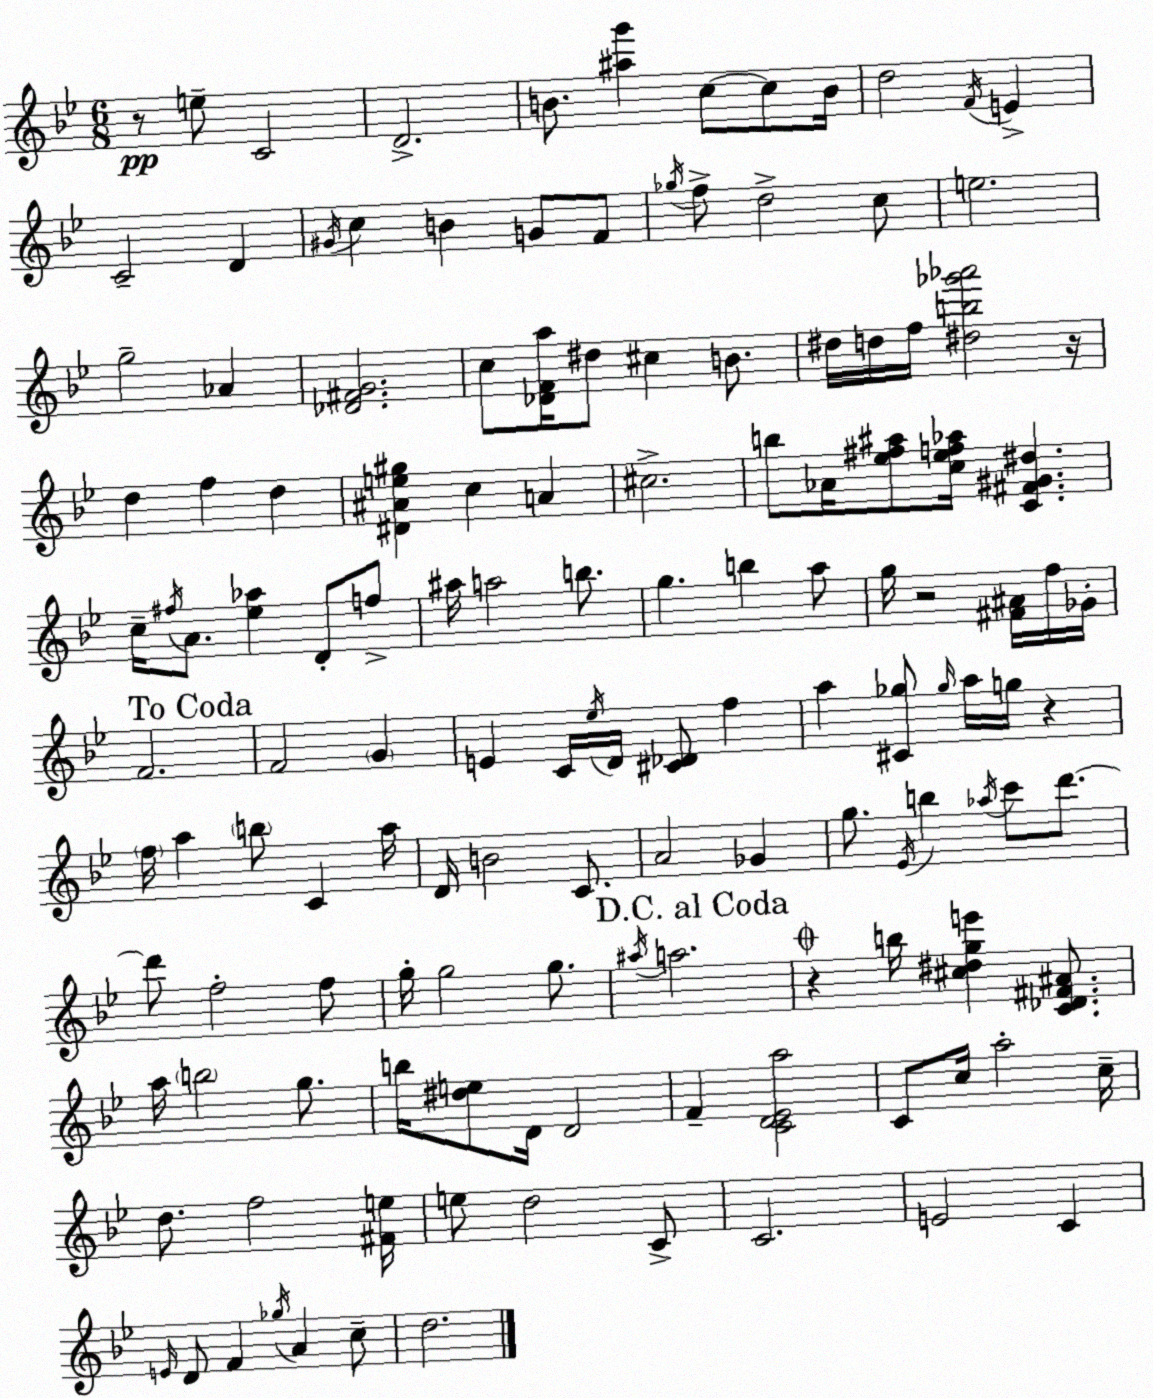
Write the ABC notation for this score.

X:1
T:
M:6/8
L:1/8
K:Gm
!pp!z !tenuto!=e C4 | !accent!D6 | =B3/2 [^ag']2 c- c =B/2 | d4 {/F/2} !accent!=E2 |
!tenuto!C4 D2 | {/^G/2} c2 =B2 =G F | {/_g/2} !accent!f !accent!d4 c | =e6 |
!tenuto!g4 _A2 | [_D^FG]6 | c [_DFa]/2 ^d ^c2 =B3/2 | ^d/2 =d/2 f/2 [^d=b_g'_a']4 z/2 |
d2 f2 d2 | [^D^A=e^g]2 c2 =A2 | !accent!^c6 | =b _A/2 [e^f^a] [ce=f_a]/2 [C^F^G^d]3 |
!tenuto!c/2 {/^f/2} A3/2 [e_a]2 .D !accent!=f | ^a/2 =a4 =b3/2 | g3 =b2 a | g/2 z4 [^F^A]/2 =f/2 ._G/2 |
F6 "^To Coda"| F4 G2 | =E2 C/2 {/_e/2} D/2 [^C_D] f2 | a2 [^C_g] {_g/2} a/2 =g/2 z2 |
f/2 a2 =b C2 a/2 | D/2 =B4 C3/2 | A4 _G2 | g3/2 {/E/2} =b2 {/_a/2} c' d'3/2- |
d' .f4 f | .g/2 g4 g3/2 | {/^a/2} =a6 "^D.C. al Coda"| !coda!z2 =b/2 [^c^dg=e']2 [=C_D^F^A]3/2 |
a/2 =b4 g3/2 | =b/2 [^d=e] =D/2 =D4 | !tenuto!F2 [CDEa]4 | C c/2 .a4 !tenuto!c/2 |
d3/2 f4 [^F=e]/2 | =e d4 !accent!C | C6 | =E4 C2 |
{=E/2} D F2 {/_g/2} A2 !tenuto!c | d6 |]